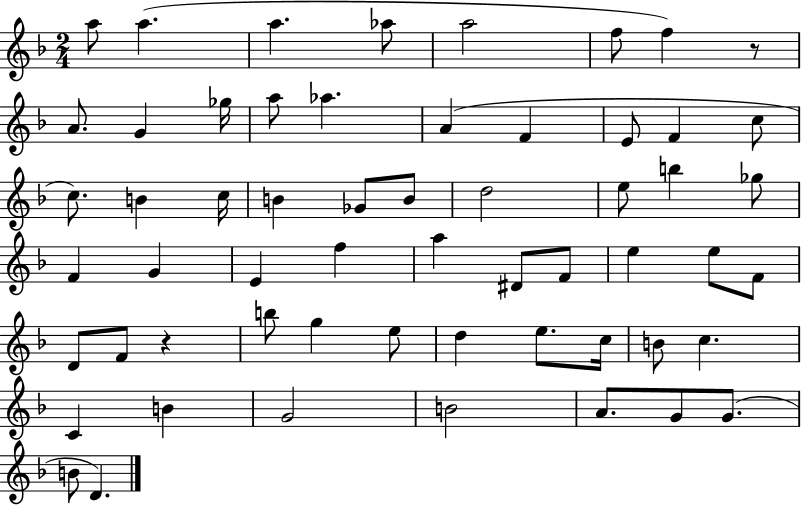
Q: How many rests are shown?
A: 2